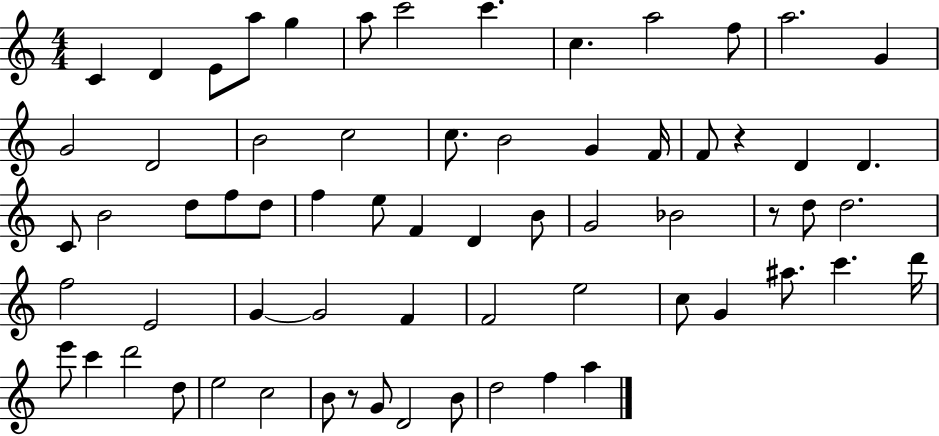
{
  \clef treble
  \numericTimeSignature
  \time 4/4
  \key c \major
  c'4 d'4 e'8 a''8 g''4 | a''8 c'''2 c'''4. | c''4. a''2 f''8 | a''2. g'4 | \break g'2 d'2 | b'2 c''2 | c''8. b'2 g'4 f'16 | f'8 r4 d'4 d'4. | \break c'8 b'2 d''8 f''8 d''8 | f''4 e''8 f'4 d'4 b'8 | g'2 bes'2 | r8 d''8 d''2. | \break f''2 e'2 | g'4~ g'2 f'4 | f'2 e''2 | c''8 g'4 ais''8. c'''4. d'''16 | \break e'''8 c'''4 d'''2 d''8 | e''2 c''2 | b'8 r8 g'8 d'2 b'8 | d''2 f''4 a''4 | \break \bar "|."
}